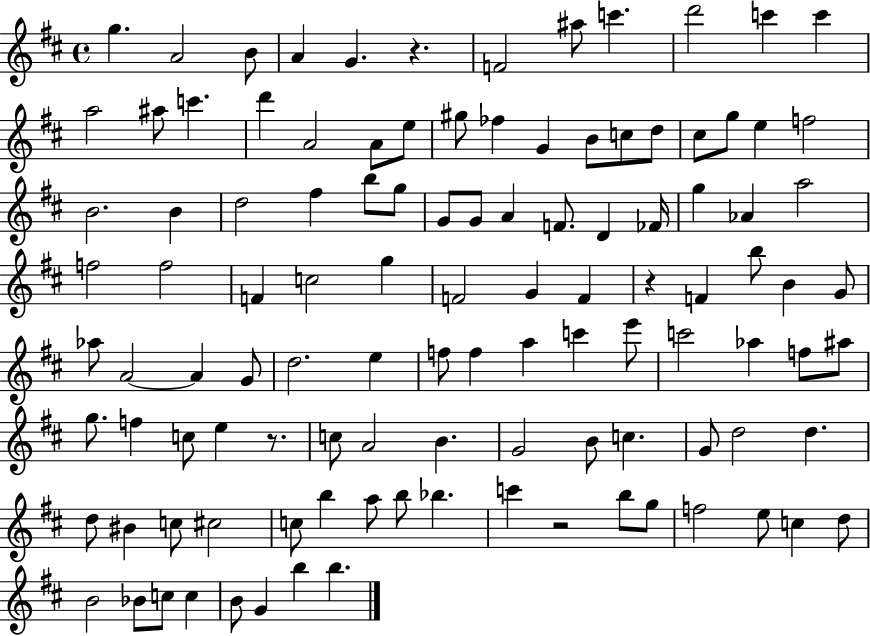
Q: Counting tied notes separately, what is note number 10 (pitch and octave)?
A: C6